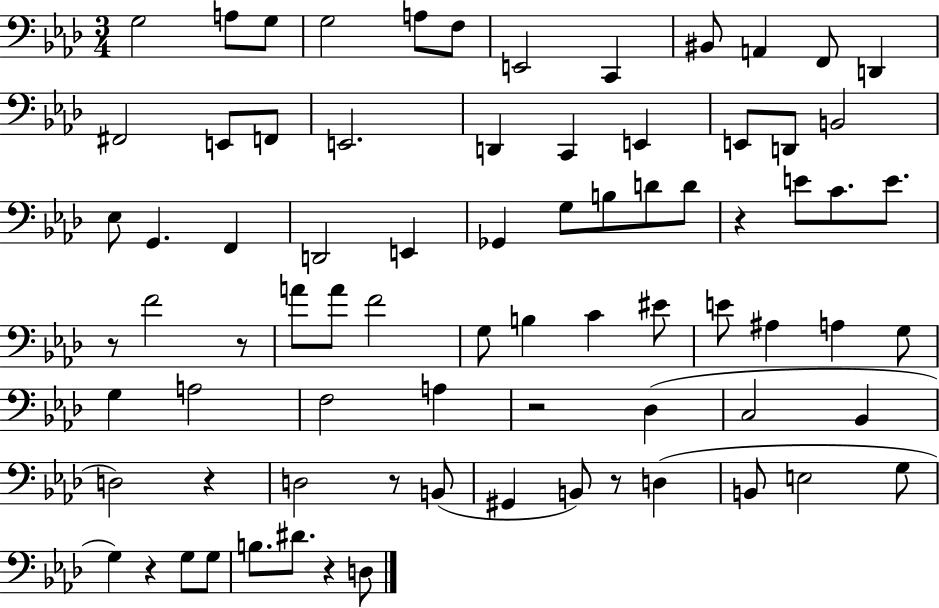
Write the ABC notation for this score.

X:1
T:
M:3/4
L:1/8
K:Ab clef=bass
G,4 =A, G, | G,4 =A, F, | =E,,4 C,,2 | ^B,, =A,,2 F,, =D,,2 |
^F,,4 =E,, =F,, | =E,,6 | =D,,2 C,,2 =E,,2 | =E,, =D,, =B,,4 |
E, G,,3 F,,2 | =D,,4 =E,,2 | _G,,2 =G, =B, =D =D | z2 =E C3/2 =E3/2 |
z F4 z | =A =A F4 | G, =B,2 C2 ^E | =E ^A,2 =A,2 G, |
G,2 =A,4 | F,4 =A,2 | z4 (D,2 | C,4 B,,2 |
=D,4) z2 | =D,4 z (=B,, | ^G,,2 =B,,) z (=D,2 | =B,, =E,4 G, |
G,2) z2 G, G, | =B,3/2 ^D3/2 z2 =D, |]